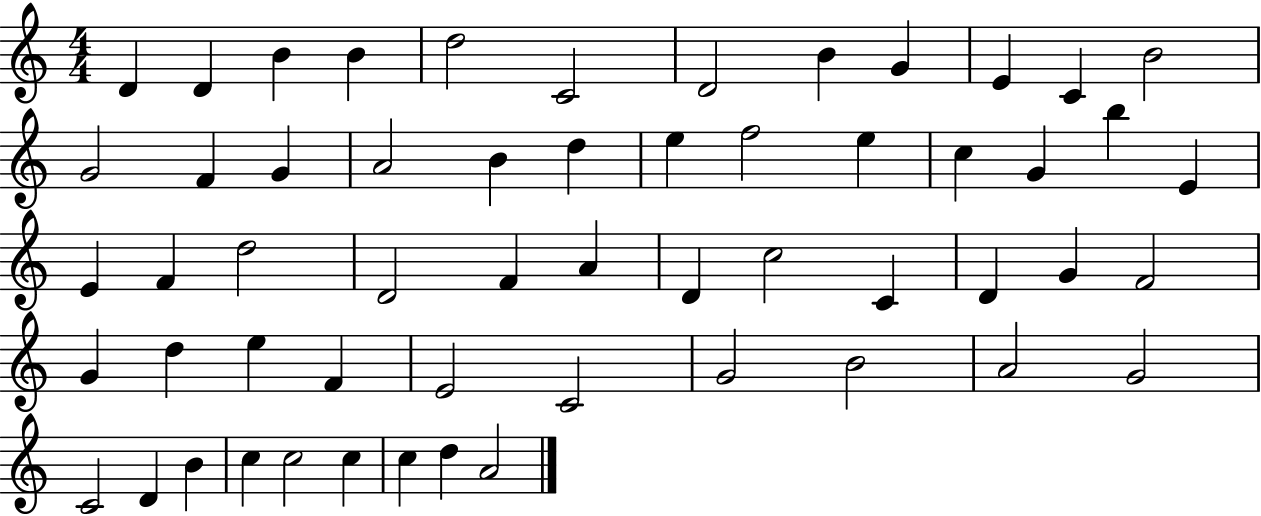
X:1
T:
M:4/4
L:1/8
K:C
D2 D2 B2 B2 | d4 C4 | D4 B2 G2 | E2 C2 B4 |
G4 F2 G2 | A4 B2 d2 | e2 f4 e2 | c2 G2 b2 E2 |
E2 F2 d4 | D4 F2 A2 | D2 c4 C2 | D2 G2 F4 |
G2 d2 e2 F2 | E4 C4 | G4 B4 | A4 G4 |
C4 D2 B2 | c2 c4 c2 | c2 d2 A4 |]